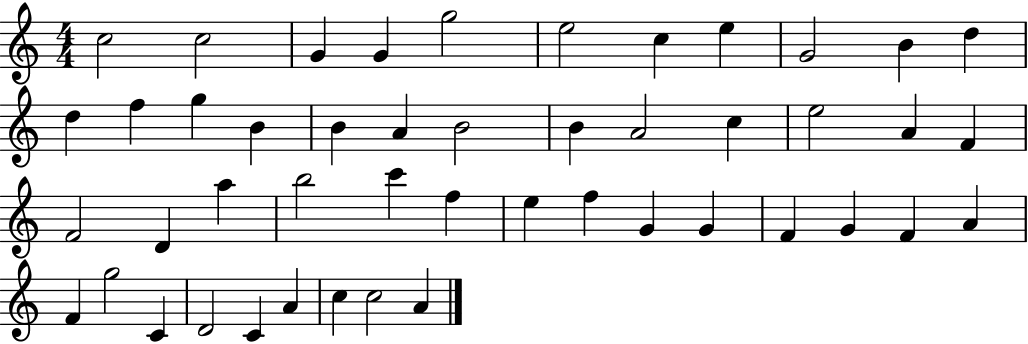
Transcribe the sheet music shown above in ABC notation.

X:1
T:
M:4/4
L:1/8
K:C
c4 c4 | G2 G2 g4 | e4 c2 e2 | G4 B2 d2 |
d2 f2 g2 B2 | B2 A2 B4 | B2 A4 c2 | e4 A2 F2 |
F4 D2 a2 | b4 c'2 f2 | e2 f2 G2 G2 | F2 G2 F2 A2 |
F2 g4 C2 | D4 C2 A2 | c2 c4 A2 |]